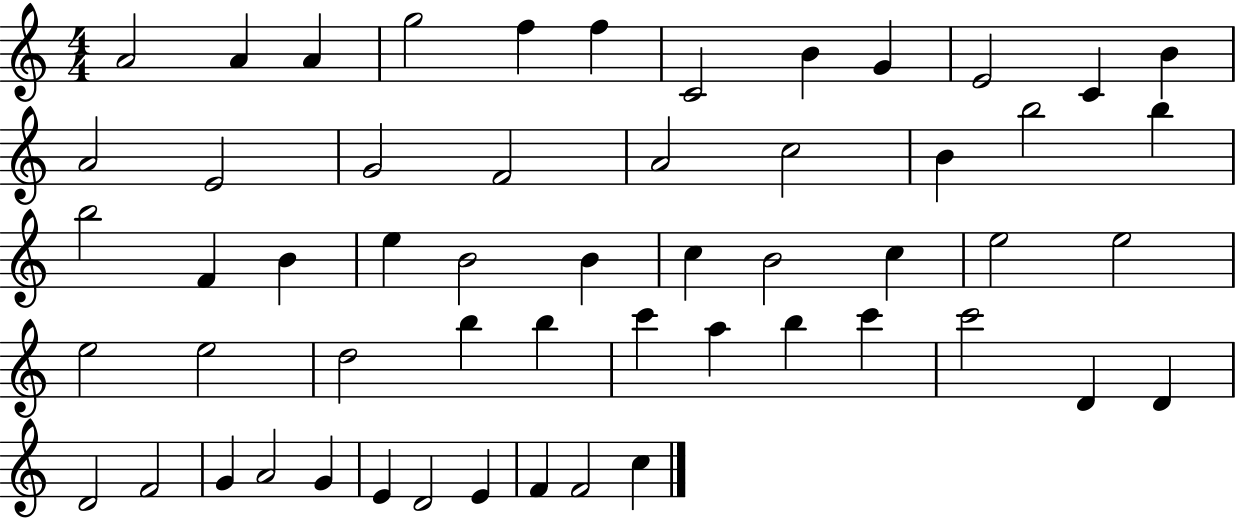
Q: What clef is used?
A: treble